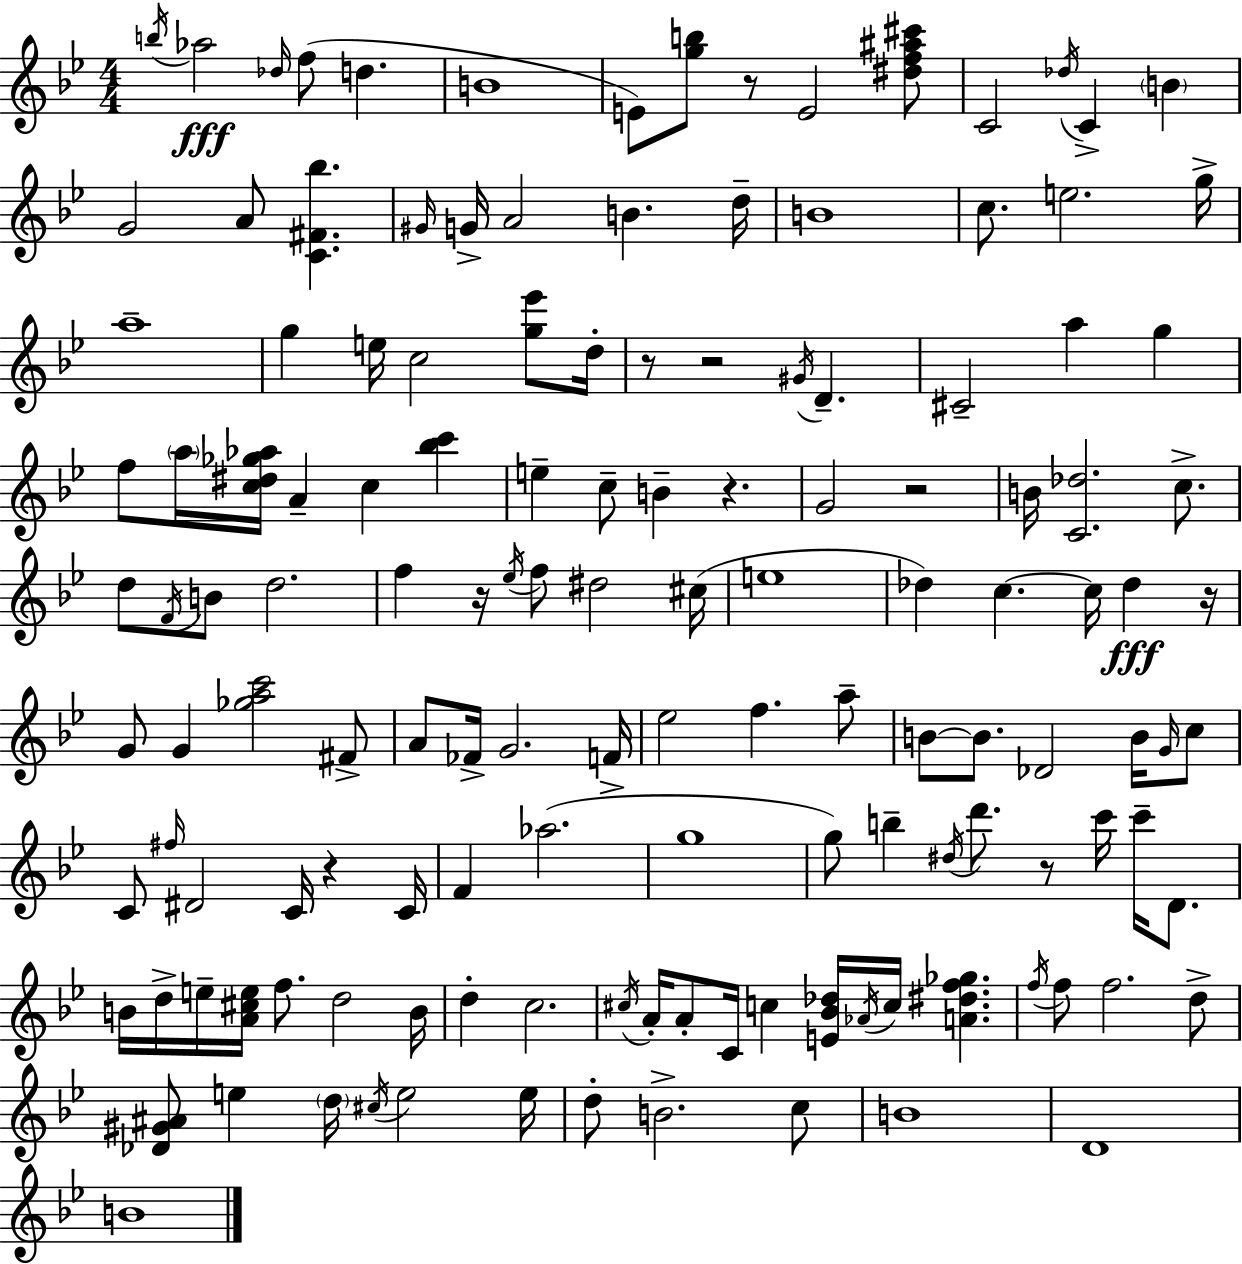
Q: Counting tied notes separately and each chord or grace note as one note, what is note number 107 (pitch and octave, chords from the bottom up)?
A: A4